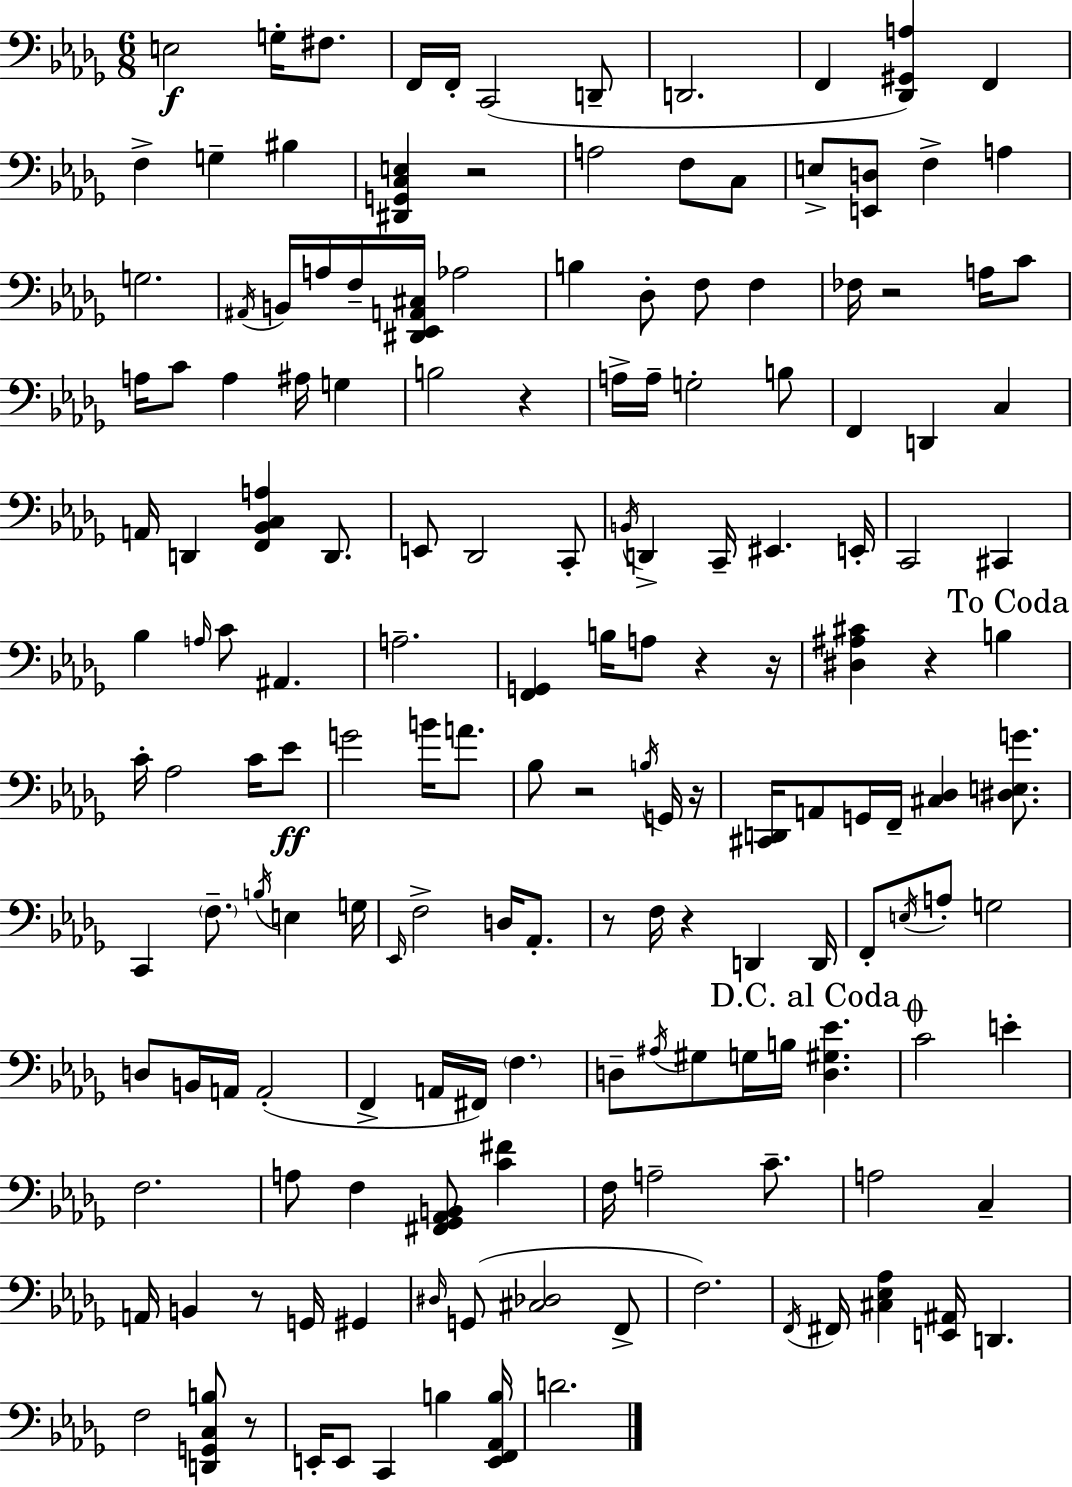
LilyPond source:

{
  \clef bass
  \numericTimeSignature
  \time 6/8
  \key bes \minor
  e2\f g16-. fis8. | f,16 f,16-. c,2( d,8-- | d,2. | f,4 <des, gis, a>4) f,4 | \break f4-> g4-- bis4 | <dis, g, c e>4 r2 | a2 f8 c8 | e8-> <e, d>8 f4-> a4 | \break g2. | \acciaccatura { ais,16 } b,16 a16 f16-- <dis, ees, a, cis>16 aes2 | b4 des8-. f8 f4 | fes16 r2 a16 c'8 | \break a16 c'8 a4 ais16 g4 | b2 r4 | a16-> a16-- g2-. b8 | f,4 d,4 c4 | \break a,16 d,4 <f, bes, c a>4 d,8. | e,8 des,2 c,8-. | \acciaccatura { b,16 } d,4-> c,16-- eis,4. e,16-. | c,2 cis,4 | \break bes4 \grace { a16 } c'8 ais,4. | a2.-- | <f, g,>4 b16 a8 r4 r16 | <dis ais cis'>4 r4 b4 | \break \once \override Score.RehearsalMark.break-visibility = #begin-of-line-invisible \once \override Score.RehearsalMark.self-alignment-X = #RIGHT \mark "To Coda" c'16-. aes2 c'16 ees'8\ff | g'2 b'16 a'8. | bes8 r2 \acciaccatura { b16 } g,16 r16 | <cis, d,>16 a,8 g,16 f,16-- <cis des>4 <dis e g'>8. | \break c,4 \parenthesize f8.-- \acciaccatura { b16 } e4 g16 | \grace { ees,16 } f2-> d16 aes,8.-. | r8 f16 r4 d,4 d,16 | f,8-. \acciaccatura { e16 } a8-. g2 | \break d8 b,16 a,16 a,2-.( | f,4-> a,16 fis,16) \parenthesize f4. | d8-- \acciaccatura { ais16 } gis8 g16 b16 <d gis ees'>4. | \once \override Score.RehearsalMark.break-visibility = #begin-of-line-invisible \once \override Score.RehearsalMark.self-alignment-X = #RIGHT \mark "D.C. al Coda" <>^\markup { \musicglyph "scripts.coda" } c'2 e'4-. | \break f2. | a8 f4 <fis, ges, aes, b,>8 <c' fis'>4 | f16 a2-- c'8.-- | a2 c4-- | \break a,16 b,4 r8 g,16 gis,4 | \grace { dis16 }( g,8 <cis des>2 f,8-> | f2.) | \acciaccatura { f,16 } fis,16 <cis ees aes>4 <e, ais,>16 d,4. | \break f2 <d, g, c b>8 r8 | e,16-. e,8 c,4 b4 <e, f, aes, b>16 | d'2. | \bar "|."
}